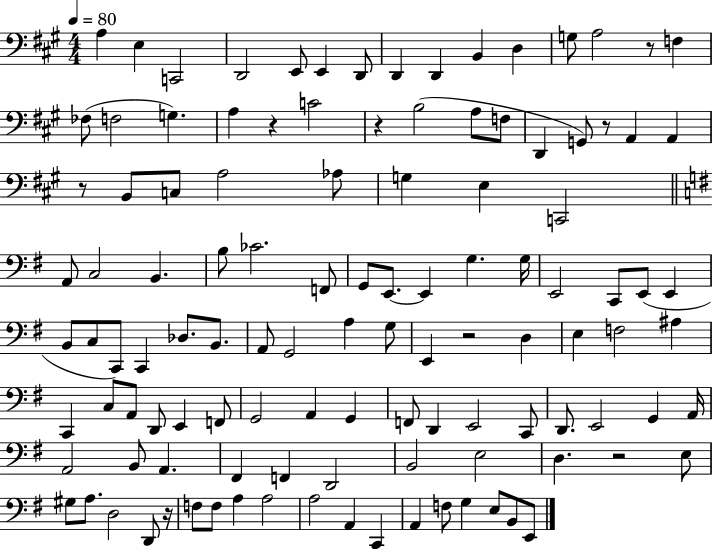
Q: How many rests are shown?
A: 8